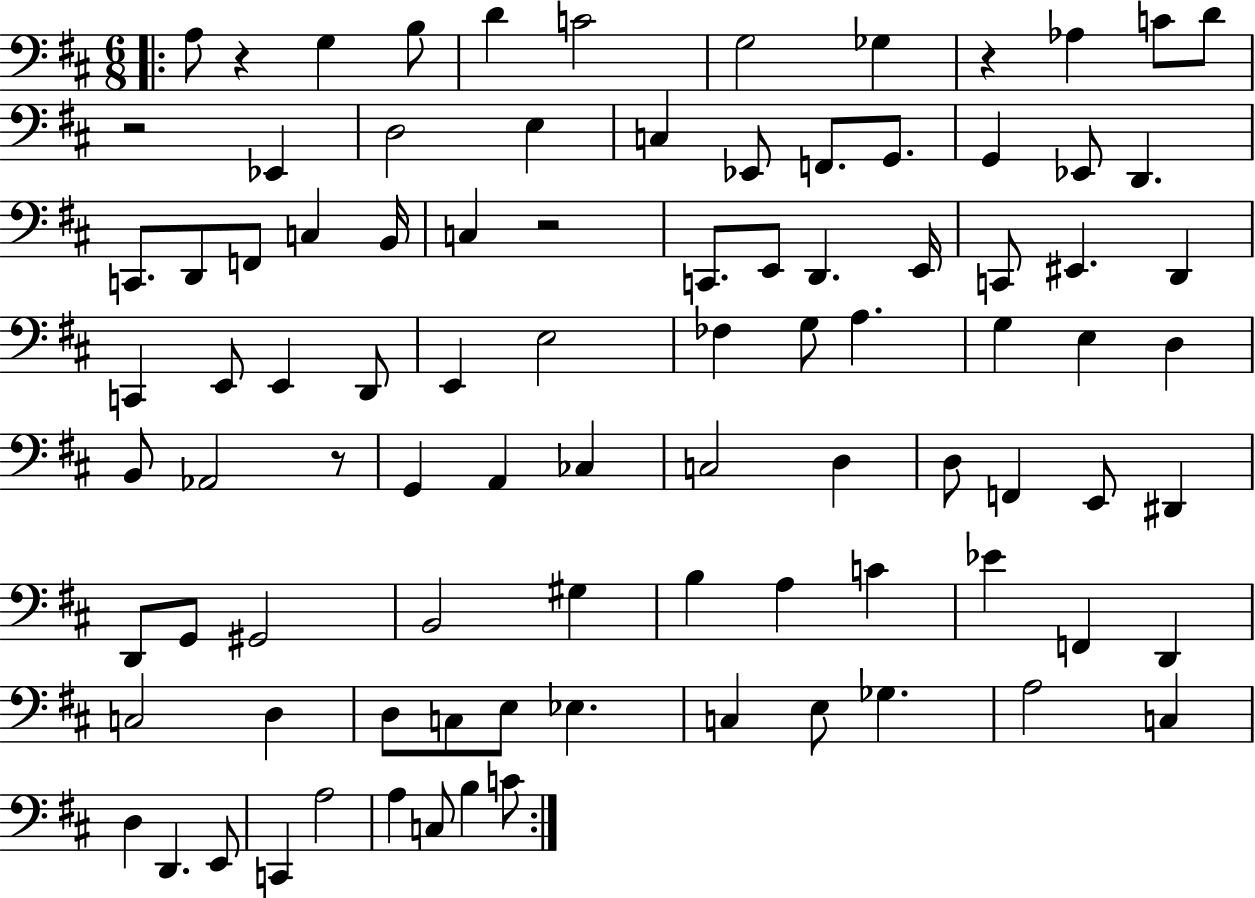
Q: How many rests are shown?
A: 5